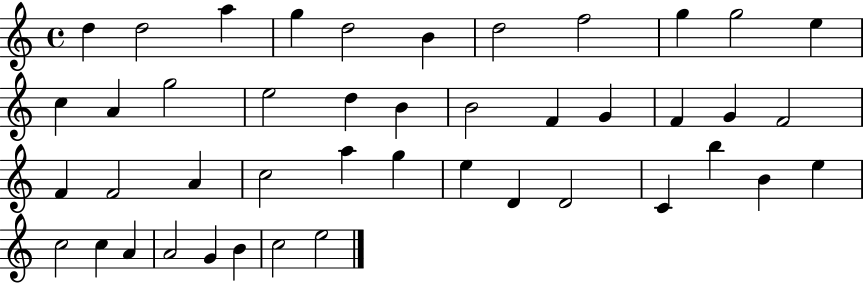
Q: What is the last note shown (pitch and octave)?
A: E5